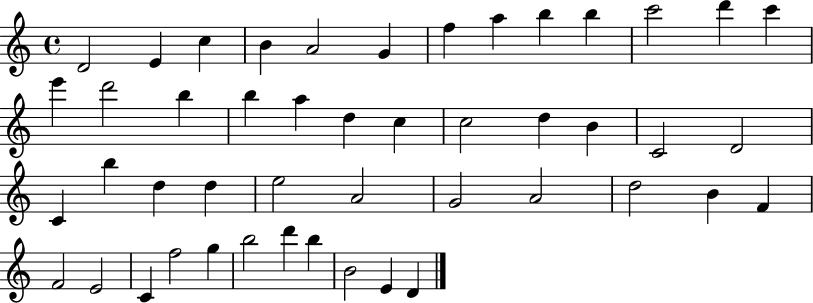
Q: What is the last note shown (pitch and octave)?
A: D4